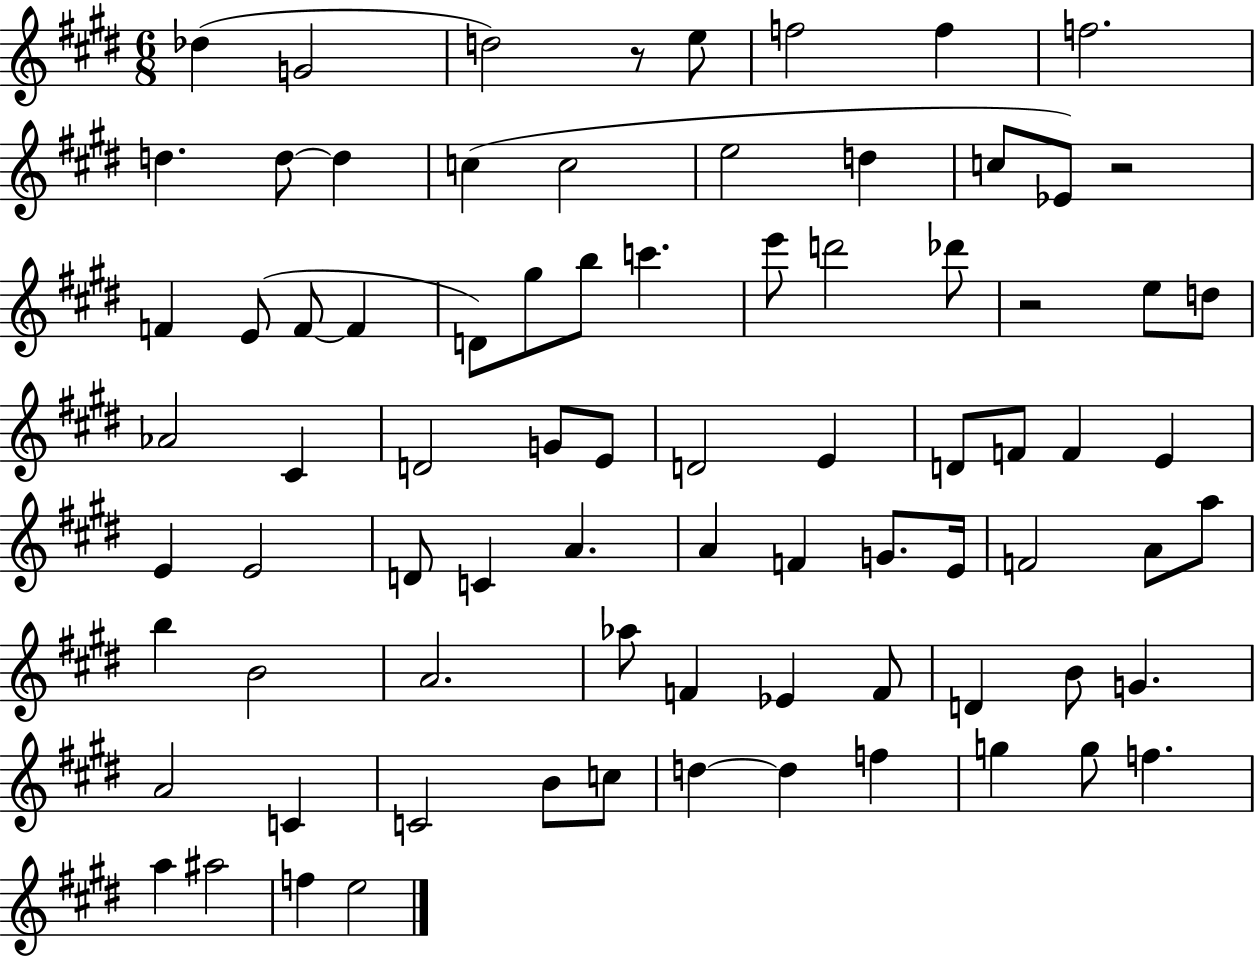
Db5/q G4/h D5/h R/e E5/e F5/h F5/q F5/h. D5/q. D5/e D5/q C5/q C5/h E5/h D5/q C5/e Eb4/e R/h F4/q E4/e F4/e F4/q D4/e G#5/e B5/e C6/q. E6/e D6/h Db6/e R/h E5/e D5/e Ab4/h C#4/q D4/h G4/e E4/e D4/h E4/q D4/e F4/e F4/q E4/q E4/q E4/h D4/e C4/q A4/q. A4/q F4/q G4/e. E4/s F4/h A4/e A5/e B5/q B4/h A4/h. Ab5/e F4/q Eb4/q F4/e D4/q B4/e G4/q. A4/h C4/q C4/h B4/e C5/e D5/q D5/q F5/q G5/q G5/e F5/q. A5/q A#5/h F5/q E5/h